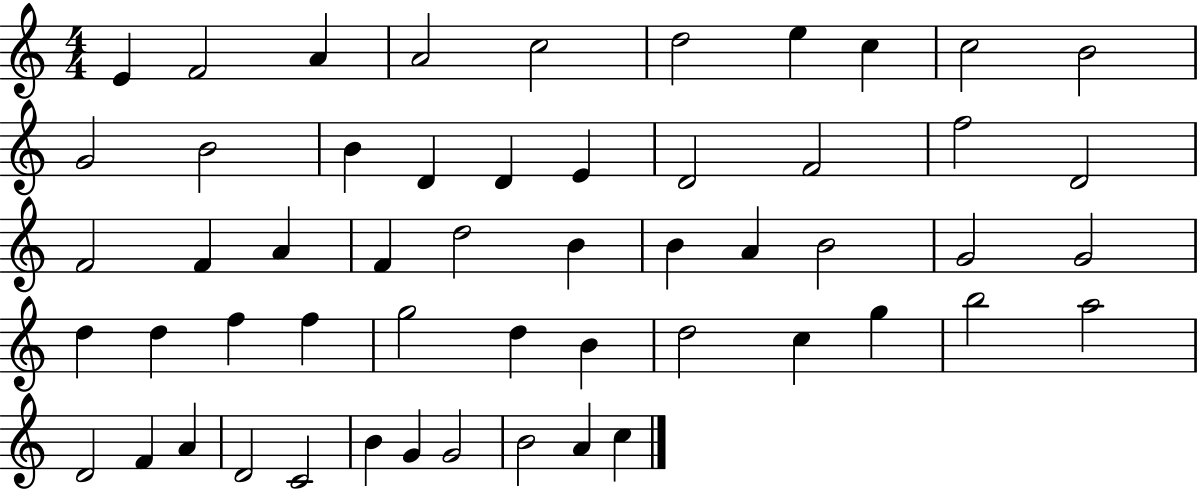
X:1
T:
M:4/4
L:1/8
K:C
E2 F4 A2 | A4 c4 | d4 e2 c2 | c4 B4 |
G4 B4 | B2 D2 D2 E2 | D4 F4 | f4 D4 |
F4 F2 A2 | F2 d4 B2 | B2 A2 B4 | G4 G4 |
d2 d2 f2 f2 | g4 d2 B2 | d4 c2 g2 | b4 a4 |
D4 F2 A2 | D4 C4 | B2 G2 G4 | B4 A2 c2 |]